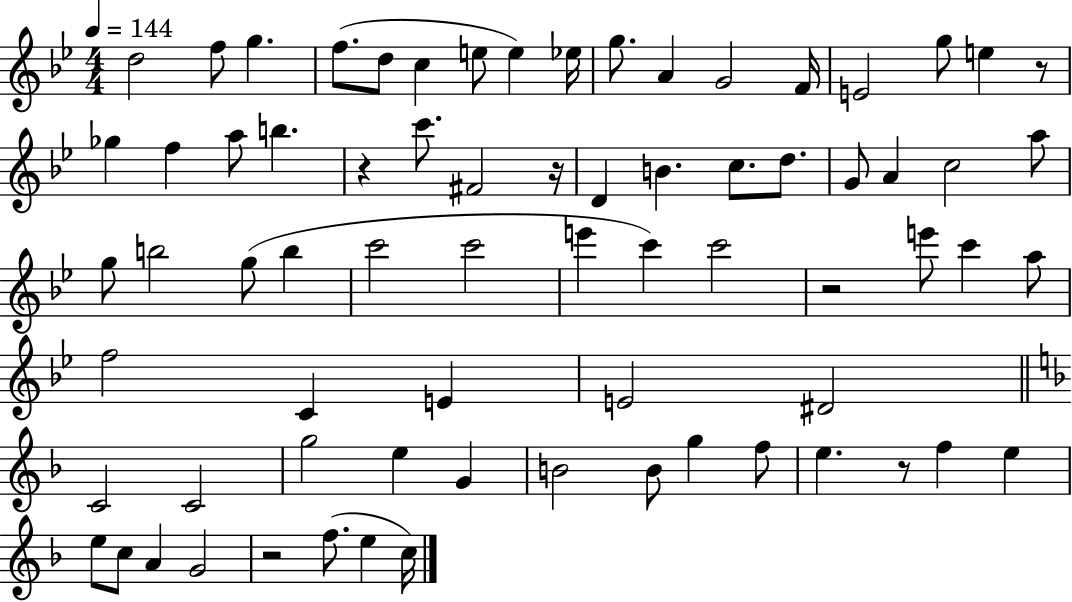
X:1
T:
M:4/4
L:1/8
Q:1/4=144
K:Bb
d4 f g3 | (f3/2 d c2 =e =e2) _e/2 | g3/2 A2 G4 F/2 | =E4 g =e2 z |
_g2 f2 a =b3 | z2 c'3/2 ^F4 z/2 | D2 =B3 c3/2 d3/2 | G A2 c4 a |
g =b4 (g =b2 | c'4 c'4 | =e'2 c'2) c'4 | z4 =e' c'2 a |
f4 C2 =E2 | =E4 ^D4 ||
K:F
C4 C4 | g4 e2 G2 | =B4 =B g2 f | e3 z f2 e2 |
e c A2 G4 | z4 (f3/2 e2 c/2) |]